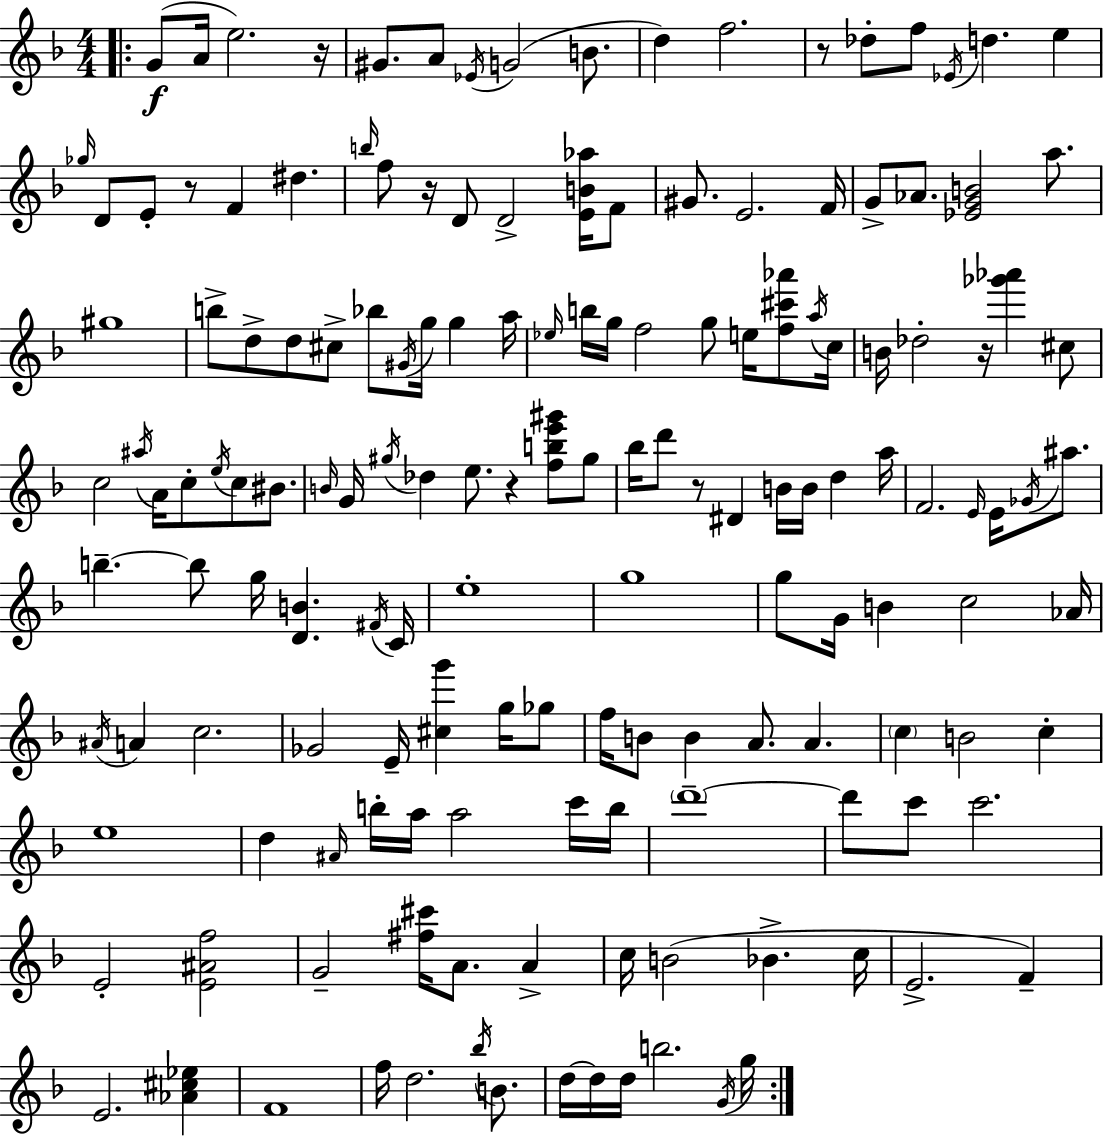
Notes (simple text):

G4/e A4/s E5/h. R/s G#4/e. A4/e {Eb4/s} G4/h B4/e. D5/q F5/h. R/e Db5/e F5/e {Eb4/s} D5/q. E5/q {Gb5/s} D4/e E4/e R/e F4/q D#5/q. {B5/s} F5/e R/s D4/e D4/h [E4,B4,Ab5]/s F4/e G#4/e. E4/h. F4/s G4/e Ab4/e. [Eb4,G4,B4]/h A5/e. G#5/w B5/e D5/e D5/e C#5/e Bb5/e {G#4/s} G5/s G5/q A5/s {Eb5/s} B5/s G5/s F5/h G5/e E5/s [F5,C#6,Ab6]/e {A5/s} C5/s B4/s Db5/h R/s [Gb6,Ab6]/q C#5/e C5/h {A#5/s} A4/s C5/e {E5/s} C5/e B#4/e. {B4/s} G4/s {G#5/s} Db5/q E5/e. R/q [F5,B5,E6,G#6]/e G#5/e Bb5/s D6/e R/e D#4/q B4/s B4/s D5/q A5/s F4/h. {E4/s} E4/s {Gb4/s} A#5/e. B5/q. B5/e G5/s [D4,B4]/q. {F#4/s} C4/s E5/w G5/w G5/e G4/s B4/q C5/h Ab4/s {A#4/s} A4/q C5/h. Gb4/h E4/s [C#5,G6]/q G5/s Gb5/e F5/s B4/e B4/q A4/e. A4/q. C5/q B4/h C5/q E5/w D5/q {A#4/s} B5/s A5/s A5/h C6/s B5/s D6/w D6/e C6/e C6/h. E4/h [E4,A#4,F5]/h G4/h [F#5,C#6]/s A4/e. A4/q C5/s B4/h Bb4/q. C5/s E4/h. F4/q E4/h. [Ab4,C#5,Eb5]/q F4/w F5/s D5/h. {Bb5/s} B4/e. D5/s D5/s D5/s B5/h. {G4/s} G5/s